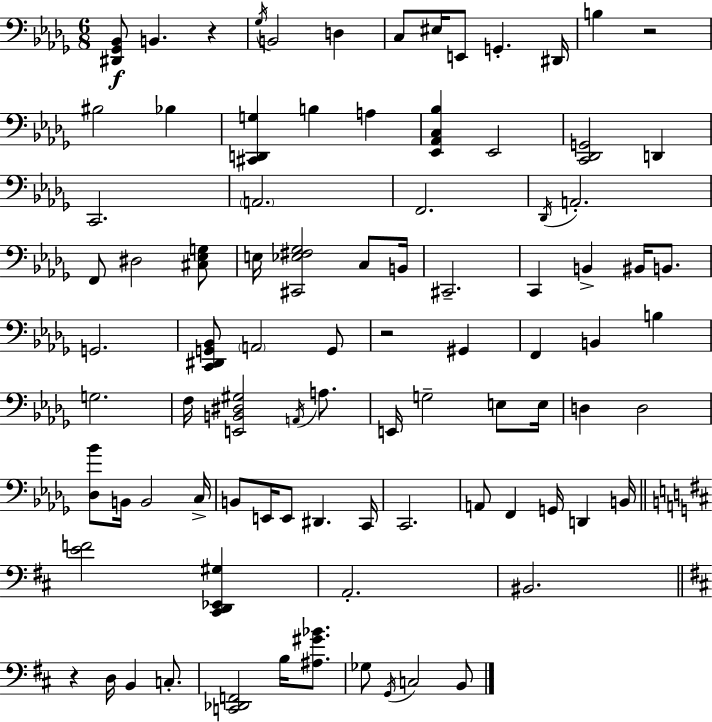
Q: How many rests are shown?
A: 4